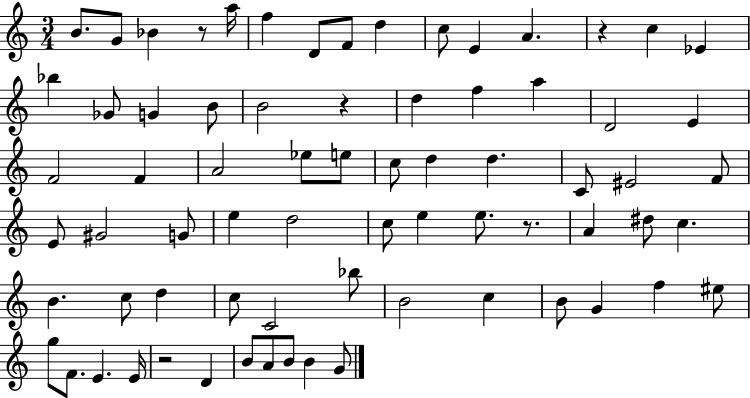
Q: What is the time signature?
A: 3/4